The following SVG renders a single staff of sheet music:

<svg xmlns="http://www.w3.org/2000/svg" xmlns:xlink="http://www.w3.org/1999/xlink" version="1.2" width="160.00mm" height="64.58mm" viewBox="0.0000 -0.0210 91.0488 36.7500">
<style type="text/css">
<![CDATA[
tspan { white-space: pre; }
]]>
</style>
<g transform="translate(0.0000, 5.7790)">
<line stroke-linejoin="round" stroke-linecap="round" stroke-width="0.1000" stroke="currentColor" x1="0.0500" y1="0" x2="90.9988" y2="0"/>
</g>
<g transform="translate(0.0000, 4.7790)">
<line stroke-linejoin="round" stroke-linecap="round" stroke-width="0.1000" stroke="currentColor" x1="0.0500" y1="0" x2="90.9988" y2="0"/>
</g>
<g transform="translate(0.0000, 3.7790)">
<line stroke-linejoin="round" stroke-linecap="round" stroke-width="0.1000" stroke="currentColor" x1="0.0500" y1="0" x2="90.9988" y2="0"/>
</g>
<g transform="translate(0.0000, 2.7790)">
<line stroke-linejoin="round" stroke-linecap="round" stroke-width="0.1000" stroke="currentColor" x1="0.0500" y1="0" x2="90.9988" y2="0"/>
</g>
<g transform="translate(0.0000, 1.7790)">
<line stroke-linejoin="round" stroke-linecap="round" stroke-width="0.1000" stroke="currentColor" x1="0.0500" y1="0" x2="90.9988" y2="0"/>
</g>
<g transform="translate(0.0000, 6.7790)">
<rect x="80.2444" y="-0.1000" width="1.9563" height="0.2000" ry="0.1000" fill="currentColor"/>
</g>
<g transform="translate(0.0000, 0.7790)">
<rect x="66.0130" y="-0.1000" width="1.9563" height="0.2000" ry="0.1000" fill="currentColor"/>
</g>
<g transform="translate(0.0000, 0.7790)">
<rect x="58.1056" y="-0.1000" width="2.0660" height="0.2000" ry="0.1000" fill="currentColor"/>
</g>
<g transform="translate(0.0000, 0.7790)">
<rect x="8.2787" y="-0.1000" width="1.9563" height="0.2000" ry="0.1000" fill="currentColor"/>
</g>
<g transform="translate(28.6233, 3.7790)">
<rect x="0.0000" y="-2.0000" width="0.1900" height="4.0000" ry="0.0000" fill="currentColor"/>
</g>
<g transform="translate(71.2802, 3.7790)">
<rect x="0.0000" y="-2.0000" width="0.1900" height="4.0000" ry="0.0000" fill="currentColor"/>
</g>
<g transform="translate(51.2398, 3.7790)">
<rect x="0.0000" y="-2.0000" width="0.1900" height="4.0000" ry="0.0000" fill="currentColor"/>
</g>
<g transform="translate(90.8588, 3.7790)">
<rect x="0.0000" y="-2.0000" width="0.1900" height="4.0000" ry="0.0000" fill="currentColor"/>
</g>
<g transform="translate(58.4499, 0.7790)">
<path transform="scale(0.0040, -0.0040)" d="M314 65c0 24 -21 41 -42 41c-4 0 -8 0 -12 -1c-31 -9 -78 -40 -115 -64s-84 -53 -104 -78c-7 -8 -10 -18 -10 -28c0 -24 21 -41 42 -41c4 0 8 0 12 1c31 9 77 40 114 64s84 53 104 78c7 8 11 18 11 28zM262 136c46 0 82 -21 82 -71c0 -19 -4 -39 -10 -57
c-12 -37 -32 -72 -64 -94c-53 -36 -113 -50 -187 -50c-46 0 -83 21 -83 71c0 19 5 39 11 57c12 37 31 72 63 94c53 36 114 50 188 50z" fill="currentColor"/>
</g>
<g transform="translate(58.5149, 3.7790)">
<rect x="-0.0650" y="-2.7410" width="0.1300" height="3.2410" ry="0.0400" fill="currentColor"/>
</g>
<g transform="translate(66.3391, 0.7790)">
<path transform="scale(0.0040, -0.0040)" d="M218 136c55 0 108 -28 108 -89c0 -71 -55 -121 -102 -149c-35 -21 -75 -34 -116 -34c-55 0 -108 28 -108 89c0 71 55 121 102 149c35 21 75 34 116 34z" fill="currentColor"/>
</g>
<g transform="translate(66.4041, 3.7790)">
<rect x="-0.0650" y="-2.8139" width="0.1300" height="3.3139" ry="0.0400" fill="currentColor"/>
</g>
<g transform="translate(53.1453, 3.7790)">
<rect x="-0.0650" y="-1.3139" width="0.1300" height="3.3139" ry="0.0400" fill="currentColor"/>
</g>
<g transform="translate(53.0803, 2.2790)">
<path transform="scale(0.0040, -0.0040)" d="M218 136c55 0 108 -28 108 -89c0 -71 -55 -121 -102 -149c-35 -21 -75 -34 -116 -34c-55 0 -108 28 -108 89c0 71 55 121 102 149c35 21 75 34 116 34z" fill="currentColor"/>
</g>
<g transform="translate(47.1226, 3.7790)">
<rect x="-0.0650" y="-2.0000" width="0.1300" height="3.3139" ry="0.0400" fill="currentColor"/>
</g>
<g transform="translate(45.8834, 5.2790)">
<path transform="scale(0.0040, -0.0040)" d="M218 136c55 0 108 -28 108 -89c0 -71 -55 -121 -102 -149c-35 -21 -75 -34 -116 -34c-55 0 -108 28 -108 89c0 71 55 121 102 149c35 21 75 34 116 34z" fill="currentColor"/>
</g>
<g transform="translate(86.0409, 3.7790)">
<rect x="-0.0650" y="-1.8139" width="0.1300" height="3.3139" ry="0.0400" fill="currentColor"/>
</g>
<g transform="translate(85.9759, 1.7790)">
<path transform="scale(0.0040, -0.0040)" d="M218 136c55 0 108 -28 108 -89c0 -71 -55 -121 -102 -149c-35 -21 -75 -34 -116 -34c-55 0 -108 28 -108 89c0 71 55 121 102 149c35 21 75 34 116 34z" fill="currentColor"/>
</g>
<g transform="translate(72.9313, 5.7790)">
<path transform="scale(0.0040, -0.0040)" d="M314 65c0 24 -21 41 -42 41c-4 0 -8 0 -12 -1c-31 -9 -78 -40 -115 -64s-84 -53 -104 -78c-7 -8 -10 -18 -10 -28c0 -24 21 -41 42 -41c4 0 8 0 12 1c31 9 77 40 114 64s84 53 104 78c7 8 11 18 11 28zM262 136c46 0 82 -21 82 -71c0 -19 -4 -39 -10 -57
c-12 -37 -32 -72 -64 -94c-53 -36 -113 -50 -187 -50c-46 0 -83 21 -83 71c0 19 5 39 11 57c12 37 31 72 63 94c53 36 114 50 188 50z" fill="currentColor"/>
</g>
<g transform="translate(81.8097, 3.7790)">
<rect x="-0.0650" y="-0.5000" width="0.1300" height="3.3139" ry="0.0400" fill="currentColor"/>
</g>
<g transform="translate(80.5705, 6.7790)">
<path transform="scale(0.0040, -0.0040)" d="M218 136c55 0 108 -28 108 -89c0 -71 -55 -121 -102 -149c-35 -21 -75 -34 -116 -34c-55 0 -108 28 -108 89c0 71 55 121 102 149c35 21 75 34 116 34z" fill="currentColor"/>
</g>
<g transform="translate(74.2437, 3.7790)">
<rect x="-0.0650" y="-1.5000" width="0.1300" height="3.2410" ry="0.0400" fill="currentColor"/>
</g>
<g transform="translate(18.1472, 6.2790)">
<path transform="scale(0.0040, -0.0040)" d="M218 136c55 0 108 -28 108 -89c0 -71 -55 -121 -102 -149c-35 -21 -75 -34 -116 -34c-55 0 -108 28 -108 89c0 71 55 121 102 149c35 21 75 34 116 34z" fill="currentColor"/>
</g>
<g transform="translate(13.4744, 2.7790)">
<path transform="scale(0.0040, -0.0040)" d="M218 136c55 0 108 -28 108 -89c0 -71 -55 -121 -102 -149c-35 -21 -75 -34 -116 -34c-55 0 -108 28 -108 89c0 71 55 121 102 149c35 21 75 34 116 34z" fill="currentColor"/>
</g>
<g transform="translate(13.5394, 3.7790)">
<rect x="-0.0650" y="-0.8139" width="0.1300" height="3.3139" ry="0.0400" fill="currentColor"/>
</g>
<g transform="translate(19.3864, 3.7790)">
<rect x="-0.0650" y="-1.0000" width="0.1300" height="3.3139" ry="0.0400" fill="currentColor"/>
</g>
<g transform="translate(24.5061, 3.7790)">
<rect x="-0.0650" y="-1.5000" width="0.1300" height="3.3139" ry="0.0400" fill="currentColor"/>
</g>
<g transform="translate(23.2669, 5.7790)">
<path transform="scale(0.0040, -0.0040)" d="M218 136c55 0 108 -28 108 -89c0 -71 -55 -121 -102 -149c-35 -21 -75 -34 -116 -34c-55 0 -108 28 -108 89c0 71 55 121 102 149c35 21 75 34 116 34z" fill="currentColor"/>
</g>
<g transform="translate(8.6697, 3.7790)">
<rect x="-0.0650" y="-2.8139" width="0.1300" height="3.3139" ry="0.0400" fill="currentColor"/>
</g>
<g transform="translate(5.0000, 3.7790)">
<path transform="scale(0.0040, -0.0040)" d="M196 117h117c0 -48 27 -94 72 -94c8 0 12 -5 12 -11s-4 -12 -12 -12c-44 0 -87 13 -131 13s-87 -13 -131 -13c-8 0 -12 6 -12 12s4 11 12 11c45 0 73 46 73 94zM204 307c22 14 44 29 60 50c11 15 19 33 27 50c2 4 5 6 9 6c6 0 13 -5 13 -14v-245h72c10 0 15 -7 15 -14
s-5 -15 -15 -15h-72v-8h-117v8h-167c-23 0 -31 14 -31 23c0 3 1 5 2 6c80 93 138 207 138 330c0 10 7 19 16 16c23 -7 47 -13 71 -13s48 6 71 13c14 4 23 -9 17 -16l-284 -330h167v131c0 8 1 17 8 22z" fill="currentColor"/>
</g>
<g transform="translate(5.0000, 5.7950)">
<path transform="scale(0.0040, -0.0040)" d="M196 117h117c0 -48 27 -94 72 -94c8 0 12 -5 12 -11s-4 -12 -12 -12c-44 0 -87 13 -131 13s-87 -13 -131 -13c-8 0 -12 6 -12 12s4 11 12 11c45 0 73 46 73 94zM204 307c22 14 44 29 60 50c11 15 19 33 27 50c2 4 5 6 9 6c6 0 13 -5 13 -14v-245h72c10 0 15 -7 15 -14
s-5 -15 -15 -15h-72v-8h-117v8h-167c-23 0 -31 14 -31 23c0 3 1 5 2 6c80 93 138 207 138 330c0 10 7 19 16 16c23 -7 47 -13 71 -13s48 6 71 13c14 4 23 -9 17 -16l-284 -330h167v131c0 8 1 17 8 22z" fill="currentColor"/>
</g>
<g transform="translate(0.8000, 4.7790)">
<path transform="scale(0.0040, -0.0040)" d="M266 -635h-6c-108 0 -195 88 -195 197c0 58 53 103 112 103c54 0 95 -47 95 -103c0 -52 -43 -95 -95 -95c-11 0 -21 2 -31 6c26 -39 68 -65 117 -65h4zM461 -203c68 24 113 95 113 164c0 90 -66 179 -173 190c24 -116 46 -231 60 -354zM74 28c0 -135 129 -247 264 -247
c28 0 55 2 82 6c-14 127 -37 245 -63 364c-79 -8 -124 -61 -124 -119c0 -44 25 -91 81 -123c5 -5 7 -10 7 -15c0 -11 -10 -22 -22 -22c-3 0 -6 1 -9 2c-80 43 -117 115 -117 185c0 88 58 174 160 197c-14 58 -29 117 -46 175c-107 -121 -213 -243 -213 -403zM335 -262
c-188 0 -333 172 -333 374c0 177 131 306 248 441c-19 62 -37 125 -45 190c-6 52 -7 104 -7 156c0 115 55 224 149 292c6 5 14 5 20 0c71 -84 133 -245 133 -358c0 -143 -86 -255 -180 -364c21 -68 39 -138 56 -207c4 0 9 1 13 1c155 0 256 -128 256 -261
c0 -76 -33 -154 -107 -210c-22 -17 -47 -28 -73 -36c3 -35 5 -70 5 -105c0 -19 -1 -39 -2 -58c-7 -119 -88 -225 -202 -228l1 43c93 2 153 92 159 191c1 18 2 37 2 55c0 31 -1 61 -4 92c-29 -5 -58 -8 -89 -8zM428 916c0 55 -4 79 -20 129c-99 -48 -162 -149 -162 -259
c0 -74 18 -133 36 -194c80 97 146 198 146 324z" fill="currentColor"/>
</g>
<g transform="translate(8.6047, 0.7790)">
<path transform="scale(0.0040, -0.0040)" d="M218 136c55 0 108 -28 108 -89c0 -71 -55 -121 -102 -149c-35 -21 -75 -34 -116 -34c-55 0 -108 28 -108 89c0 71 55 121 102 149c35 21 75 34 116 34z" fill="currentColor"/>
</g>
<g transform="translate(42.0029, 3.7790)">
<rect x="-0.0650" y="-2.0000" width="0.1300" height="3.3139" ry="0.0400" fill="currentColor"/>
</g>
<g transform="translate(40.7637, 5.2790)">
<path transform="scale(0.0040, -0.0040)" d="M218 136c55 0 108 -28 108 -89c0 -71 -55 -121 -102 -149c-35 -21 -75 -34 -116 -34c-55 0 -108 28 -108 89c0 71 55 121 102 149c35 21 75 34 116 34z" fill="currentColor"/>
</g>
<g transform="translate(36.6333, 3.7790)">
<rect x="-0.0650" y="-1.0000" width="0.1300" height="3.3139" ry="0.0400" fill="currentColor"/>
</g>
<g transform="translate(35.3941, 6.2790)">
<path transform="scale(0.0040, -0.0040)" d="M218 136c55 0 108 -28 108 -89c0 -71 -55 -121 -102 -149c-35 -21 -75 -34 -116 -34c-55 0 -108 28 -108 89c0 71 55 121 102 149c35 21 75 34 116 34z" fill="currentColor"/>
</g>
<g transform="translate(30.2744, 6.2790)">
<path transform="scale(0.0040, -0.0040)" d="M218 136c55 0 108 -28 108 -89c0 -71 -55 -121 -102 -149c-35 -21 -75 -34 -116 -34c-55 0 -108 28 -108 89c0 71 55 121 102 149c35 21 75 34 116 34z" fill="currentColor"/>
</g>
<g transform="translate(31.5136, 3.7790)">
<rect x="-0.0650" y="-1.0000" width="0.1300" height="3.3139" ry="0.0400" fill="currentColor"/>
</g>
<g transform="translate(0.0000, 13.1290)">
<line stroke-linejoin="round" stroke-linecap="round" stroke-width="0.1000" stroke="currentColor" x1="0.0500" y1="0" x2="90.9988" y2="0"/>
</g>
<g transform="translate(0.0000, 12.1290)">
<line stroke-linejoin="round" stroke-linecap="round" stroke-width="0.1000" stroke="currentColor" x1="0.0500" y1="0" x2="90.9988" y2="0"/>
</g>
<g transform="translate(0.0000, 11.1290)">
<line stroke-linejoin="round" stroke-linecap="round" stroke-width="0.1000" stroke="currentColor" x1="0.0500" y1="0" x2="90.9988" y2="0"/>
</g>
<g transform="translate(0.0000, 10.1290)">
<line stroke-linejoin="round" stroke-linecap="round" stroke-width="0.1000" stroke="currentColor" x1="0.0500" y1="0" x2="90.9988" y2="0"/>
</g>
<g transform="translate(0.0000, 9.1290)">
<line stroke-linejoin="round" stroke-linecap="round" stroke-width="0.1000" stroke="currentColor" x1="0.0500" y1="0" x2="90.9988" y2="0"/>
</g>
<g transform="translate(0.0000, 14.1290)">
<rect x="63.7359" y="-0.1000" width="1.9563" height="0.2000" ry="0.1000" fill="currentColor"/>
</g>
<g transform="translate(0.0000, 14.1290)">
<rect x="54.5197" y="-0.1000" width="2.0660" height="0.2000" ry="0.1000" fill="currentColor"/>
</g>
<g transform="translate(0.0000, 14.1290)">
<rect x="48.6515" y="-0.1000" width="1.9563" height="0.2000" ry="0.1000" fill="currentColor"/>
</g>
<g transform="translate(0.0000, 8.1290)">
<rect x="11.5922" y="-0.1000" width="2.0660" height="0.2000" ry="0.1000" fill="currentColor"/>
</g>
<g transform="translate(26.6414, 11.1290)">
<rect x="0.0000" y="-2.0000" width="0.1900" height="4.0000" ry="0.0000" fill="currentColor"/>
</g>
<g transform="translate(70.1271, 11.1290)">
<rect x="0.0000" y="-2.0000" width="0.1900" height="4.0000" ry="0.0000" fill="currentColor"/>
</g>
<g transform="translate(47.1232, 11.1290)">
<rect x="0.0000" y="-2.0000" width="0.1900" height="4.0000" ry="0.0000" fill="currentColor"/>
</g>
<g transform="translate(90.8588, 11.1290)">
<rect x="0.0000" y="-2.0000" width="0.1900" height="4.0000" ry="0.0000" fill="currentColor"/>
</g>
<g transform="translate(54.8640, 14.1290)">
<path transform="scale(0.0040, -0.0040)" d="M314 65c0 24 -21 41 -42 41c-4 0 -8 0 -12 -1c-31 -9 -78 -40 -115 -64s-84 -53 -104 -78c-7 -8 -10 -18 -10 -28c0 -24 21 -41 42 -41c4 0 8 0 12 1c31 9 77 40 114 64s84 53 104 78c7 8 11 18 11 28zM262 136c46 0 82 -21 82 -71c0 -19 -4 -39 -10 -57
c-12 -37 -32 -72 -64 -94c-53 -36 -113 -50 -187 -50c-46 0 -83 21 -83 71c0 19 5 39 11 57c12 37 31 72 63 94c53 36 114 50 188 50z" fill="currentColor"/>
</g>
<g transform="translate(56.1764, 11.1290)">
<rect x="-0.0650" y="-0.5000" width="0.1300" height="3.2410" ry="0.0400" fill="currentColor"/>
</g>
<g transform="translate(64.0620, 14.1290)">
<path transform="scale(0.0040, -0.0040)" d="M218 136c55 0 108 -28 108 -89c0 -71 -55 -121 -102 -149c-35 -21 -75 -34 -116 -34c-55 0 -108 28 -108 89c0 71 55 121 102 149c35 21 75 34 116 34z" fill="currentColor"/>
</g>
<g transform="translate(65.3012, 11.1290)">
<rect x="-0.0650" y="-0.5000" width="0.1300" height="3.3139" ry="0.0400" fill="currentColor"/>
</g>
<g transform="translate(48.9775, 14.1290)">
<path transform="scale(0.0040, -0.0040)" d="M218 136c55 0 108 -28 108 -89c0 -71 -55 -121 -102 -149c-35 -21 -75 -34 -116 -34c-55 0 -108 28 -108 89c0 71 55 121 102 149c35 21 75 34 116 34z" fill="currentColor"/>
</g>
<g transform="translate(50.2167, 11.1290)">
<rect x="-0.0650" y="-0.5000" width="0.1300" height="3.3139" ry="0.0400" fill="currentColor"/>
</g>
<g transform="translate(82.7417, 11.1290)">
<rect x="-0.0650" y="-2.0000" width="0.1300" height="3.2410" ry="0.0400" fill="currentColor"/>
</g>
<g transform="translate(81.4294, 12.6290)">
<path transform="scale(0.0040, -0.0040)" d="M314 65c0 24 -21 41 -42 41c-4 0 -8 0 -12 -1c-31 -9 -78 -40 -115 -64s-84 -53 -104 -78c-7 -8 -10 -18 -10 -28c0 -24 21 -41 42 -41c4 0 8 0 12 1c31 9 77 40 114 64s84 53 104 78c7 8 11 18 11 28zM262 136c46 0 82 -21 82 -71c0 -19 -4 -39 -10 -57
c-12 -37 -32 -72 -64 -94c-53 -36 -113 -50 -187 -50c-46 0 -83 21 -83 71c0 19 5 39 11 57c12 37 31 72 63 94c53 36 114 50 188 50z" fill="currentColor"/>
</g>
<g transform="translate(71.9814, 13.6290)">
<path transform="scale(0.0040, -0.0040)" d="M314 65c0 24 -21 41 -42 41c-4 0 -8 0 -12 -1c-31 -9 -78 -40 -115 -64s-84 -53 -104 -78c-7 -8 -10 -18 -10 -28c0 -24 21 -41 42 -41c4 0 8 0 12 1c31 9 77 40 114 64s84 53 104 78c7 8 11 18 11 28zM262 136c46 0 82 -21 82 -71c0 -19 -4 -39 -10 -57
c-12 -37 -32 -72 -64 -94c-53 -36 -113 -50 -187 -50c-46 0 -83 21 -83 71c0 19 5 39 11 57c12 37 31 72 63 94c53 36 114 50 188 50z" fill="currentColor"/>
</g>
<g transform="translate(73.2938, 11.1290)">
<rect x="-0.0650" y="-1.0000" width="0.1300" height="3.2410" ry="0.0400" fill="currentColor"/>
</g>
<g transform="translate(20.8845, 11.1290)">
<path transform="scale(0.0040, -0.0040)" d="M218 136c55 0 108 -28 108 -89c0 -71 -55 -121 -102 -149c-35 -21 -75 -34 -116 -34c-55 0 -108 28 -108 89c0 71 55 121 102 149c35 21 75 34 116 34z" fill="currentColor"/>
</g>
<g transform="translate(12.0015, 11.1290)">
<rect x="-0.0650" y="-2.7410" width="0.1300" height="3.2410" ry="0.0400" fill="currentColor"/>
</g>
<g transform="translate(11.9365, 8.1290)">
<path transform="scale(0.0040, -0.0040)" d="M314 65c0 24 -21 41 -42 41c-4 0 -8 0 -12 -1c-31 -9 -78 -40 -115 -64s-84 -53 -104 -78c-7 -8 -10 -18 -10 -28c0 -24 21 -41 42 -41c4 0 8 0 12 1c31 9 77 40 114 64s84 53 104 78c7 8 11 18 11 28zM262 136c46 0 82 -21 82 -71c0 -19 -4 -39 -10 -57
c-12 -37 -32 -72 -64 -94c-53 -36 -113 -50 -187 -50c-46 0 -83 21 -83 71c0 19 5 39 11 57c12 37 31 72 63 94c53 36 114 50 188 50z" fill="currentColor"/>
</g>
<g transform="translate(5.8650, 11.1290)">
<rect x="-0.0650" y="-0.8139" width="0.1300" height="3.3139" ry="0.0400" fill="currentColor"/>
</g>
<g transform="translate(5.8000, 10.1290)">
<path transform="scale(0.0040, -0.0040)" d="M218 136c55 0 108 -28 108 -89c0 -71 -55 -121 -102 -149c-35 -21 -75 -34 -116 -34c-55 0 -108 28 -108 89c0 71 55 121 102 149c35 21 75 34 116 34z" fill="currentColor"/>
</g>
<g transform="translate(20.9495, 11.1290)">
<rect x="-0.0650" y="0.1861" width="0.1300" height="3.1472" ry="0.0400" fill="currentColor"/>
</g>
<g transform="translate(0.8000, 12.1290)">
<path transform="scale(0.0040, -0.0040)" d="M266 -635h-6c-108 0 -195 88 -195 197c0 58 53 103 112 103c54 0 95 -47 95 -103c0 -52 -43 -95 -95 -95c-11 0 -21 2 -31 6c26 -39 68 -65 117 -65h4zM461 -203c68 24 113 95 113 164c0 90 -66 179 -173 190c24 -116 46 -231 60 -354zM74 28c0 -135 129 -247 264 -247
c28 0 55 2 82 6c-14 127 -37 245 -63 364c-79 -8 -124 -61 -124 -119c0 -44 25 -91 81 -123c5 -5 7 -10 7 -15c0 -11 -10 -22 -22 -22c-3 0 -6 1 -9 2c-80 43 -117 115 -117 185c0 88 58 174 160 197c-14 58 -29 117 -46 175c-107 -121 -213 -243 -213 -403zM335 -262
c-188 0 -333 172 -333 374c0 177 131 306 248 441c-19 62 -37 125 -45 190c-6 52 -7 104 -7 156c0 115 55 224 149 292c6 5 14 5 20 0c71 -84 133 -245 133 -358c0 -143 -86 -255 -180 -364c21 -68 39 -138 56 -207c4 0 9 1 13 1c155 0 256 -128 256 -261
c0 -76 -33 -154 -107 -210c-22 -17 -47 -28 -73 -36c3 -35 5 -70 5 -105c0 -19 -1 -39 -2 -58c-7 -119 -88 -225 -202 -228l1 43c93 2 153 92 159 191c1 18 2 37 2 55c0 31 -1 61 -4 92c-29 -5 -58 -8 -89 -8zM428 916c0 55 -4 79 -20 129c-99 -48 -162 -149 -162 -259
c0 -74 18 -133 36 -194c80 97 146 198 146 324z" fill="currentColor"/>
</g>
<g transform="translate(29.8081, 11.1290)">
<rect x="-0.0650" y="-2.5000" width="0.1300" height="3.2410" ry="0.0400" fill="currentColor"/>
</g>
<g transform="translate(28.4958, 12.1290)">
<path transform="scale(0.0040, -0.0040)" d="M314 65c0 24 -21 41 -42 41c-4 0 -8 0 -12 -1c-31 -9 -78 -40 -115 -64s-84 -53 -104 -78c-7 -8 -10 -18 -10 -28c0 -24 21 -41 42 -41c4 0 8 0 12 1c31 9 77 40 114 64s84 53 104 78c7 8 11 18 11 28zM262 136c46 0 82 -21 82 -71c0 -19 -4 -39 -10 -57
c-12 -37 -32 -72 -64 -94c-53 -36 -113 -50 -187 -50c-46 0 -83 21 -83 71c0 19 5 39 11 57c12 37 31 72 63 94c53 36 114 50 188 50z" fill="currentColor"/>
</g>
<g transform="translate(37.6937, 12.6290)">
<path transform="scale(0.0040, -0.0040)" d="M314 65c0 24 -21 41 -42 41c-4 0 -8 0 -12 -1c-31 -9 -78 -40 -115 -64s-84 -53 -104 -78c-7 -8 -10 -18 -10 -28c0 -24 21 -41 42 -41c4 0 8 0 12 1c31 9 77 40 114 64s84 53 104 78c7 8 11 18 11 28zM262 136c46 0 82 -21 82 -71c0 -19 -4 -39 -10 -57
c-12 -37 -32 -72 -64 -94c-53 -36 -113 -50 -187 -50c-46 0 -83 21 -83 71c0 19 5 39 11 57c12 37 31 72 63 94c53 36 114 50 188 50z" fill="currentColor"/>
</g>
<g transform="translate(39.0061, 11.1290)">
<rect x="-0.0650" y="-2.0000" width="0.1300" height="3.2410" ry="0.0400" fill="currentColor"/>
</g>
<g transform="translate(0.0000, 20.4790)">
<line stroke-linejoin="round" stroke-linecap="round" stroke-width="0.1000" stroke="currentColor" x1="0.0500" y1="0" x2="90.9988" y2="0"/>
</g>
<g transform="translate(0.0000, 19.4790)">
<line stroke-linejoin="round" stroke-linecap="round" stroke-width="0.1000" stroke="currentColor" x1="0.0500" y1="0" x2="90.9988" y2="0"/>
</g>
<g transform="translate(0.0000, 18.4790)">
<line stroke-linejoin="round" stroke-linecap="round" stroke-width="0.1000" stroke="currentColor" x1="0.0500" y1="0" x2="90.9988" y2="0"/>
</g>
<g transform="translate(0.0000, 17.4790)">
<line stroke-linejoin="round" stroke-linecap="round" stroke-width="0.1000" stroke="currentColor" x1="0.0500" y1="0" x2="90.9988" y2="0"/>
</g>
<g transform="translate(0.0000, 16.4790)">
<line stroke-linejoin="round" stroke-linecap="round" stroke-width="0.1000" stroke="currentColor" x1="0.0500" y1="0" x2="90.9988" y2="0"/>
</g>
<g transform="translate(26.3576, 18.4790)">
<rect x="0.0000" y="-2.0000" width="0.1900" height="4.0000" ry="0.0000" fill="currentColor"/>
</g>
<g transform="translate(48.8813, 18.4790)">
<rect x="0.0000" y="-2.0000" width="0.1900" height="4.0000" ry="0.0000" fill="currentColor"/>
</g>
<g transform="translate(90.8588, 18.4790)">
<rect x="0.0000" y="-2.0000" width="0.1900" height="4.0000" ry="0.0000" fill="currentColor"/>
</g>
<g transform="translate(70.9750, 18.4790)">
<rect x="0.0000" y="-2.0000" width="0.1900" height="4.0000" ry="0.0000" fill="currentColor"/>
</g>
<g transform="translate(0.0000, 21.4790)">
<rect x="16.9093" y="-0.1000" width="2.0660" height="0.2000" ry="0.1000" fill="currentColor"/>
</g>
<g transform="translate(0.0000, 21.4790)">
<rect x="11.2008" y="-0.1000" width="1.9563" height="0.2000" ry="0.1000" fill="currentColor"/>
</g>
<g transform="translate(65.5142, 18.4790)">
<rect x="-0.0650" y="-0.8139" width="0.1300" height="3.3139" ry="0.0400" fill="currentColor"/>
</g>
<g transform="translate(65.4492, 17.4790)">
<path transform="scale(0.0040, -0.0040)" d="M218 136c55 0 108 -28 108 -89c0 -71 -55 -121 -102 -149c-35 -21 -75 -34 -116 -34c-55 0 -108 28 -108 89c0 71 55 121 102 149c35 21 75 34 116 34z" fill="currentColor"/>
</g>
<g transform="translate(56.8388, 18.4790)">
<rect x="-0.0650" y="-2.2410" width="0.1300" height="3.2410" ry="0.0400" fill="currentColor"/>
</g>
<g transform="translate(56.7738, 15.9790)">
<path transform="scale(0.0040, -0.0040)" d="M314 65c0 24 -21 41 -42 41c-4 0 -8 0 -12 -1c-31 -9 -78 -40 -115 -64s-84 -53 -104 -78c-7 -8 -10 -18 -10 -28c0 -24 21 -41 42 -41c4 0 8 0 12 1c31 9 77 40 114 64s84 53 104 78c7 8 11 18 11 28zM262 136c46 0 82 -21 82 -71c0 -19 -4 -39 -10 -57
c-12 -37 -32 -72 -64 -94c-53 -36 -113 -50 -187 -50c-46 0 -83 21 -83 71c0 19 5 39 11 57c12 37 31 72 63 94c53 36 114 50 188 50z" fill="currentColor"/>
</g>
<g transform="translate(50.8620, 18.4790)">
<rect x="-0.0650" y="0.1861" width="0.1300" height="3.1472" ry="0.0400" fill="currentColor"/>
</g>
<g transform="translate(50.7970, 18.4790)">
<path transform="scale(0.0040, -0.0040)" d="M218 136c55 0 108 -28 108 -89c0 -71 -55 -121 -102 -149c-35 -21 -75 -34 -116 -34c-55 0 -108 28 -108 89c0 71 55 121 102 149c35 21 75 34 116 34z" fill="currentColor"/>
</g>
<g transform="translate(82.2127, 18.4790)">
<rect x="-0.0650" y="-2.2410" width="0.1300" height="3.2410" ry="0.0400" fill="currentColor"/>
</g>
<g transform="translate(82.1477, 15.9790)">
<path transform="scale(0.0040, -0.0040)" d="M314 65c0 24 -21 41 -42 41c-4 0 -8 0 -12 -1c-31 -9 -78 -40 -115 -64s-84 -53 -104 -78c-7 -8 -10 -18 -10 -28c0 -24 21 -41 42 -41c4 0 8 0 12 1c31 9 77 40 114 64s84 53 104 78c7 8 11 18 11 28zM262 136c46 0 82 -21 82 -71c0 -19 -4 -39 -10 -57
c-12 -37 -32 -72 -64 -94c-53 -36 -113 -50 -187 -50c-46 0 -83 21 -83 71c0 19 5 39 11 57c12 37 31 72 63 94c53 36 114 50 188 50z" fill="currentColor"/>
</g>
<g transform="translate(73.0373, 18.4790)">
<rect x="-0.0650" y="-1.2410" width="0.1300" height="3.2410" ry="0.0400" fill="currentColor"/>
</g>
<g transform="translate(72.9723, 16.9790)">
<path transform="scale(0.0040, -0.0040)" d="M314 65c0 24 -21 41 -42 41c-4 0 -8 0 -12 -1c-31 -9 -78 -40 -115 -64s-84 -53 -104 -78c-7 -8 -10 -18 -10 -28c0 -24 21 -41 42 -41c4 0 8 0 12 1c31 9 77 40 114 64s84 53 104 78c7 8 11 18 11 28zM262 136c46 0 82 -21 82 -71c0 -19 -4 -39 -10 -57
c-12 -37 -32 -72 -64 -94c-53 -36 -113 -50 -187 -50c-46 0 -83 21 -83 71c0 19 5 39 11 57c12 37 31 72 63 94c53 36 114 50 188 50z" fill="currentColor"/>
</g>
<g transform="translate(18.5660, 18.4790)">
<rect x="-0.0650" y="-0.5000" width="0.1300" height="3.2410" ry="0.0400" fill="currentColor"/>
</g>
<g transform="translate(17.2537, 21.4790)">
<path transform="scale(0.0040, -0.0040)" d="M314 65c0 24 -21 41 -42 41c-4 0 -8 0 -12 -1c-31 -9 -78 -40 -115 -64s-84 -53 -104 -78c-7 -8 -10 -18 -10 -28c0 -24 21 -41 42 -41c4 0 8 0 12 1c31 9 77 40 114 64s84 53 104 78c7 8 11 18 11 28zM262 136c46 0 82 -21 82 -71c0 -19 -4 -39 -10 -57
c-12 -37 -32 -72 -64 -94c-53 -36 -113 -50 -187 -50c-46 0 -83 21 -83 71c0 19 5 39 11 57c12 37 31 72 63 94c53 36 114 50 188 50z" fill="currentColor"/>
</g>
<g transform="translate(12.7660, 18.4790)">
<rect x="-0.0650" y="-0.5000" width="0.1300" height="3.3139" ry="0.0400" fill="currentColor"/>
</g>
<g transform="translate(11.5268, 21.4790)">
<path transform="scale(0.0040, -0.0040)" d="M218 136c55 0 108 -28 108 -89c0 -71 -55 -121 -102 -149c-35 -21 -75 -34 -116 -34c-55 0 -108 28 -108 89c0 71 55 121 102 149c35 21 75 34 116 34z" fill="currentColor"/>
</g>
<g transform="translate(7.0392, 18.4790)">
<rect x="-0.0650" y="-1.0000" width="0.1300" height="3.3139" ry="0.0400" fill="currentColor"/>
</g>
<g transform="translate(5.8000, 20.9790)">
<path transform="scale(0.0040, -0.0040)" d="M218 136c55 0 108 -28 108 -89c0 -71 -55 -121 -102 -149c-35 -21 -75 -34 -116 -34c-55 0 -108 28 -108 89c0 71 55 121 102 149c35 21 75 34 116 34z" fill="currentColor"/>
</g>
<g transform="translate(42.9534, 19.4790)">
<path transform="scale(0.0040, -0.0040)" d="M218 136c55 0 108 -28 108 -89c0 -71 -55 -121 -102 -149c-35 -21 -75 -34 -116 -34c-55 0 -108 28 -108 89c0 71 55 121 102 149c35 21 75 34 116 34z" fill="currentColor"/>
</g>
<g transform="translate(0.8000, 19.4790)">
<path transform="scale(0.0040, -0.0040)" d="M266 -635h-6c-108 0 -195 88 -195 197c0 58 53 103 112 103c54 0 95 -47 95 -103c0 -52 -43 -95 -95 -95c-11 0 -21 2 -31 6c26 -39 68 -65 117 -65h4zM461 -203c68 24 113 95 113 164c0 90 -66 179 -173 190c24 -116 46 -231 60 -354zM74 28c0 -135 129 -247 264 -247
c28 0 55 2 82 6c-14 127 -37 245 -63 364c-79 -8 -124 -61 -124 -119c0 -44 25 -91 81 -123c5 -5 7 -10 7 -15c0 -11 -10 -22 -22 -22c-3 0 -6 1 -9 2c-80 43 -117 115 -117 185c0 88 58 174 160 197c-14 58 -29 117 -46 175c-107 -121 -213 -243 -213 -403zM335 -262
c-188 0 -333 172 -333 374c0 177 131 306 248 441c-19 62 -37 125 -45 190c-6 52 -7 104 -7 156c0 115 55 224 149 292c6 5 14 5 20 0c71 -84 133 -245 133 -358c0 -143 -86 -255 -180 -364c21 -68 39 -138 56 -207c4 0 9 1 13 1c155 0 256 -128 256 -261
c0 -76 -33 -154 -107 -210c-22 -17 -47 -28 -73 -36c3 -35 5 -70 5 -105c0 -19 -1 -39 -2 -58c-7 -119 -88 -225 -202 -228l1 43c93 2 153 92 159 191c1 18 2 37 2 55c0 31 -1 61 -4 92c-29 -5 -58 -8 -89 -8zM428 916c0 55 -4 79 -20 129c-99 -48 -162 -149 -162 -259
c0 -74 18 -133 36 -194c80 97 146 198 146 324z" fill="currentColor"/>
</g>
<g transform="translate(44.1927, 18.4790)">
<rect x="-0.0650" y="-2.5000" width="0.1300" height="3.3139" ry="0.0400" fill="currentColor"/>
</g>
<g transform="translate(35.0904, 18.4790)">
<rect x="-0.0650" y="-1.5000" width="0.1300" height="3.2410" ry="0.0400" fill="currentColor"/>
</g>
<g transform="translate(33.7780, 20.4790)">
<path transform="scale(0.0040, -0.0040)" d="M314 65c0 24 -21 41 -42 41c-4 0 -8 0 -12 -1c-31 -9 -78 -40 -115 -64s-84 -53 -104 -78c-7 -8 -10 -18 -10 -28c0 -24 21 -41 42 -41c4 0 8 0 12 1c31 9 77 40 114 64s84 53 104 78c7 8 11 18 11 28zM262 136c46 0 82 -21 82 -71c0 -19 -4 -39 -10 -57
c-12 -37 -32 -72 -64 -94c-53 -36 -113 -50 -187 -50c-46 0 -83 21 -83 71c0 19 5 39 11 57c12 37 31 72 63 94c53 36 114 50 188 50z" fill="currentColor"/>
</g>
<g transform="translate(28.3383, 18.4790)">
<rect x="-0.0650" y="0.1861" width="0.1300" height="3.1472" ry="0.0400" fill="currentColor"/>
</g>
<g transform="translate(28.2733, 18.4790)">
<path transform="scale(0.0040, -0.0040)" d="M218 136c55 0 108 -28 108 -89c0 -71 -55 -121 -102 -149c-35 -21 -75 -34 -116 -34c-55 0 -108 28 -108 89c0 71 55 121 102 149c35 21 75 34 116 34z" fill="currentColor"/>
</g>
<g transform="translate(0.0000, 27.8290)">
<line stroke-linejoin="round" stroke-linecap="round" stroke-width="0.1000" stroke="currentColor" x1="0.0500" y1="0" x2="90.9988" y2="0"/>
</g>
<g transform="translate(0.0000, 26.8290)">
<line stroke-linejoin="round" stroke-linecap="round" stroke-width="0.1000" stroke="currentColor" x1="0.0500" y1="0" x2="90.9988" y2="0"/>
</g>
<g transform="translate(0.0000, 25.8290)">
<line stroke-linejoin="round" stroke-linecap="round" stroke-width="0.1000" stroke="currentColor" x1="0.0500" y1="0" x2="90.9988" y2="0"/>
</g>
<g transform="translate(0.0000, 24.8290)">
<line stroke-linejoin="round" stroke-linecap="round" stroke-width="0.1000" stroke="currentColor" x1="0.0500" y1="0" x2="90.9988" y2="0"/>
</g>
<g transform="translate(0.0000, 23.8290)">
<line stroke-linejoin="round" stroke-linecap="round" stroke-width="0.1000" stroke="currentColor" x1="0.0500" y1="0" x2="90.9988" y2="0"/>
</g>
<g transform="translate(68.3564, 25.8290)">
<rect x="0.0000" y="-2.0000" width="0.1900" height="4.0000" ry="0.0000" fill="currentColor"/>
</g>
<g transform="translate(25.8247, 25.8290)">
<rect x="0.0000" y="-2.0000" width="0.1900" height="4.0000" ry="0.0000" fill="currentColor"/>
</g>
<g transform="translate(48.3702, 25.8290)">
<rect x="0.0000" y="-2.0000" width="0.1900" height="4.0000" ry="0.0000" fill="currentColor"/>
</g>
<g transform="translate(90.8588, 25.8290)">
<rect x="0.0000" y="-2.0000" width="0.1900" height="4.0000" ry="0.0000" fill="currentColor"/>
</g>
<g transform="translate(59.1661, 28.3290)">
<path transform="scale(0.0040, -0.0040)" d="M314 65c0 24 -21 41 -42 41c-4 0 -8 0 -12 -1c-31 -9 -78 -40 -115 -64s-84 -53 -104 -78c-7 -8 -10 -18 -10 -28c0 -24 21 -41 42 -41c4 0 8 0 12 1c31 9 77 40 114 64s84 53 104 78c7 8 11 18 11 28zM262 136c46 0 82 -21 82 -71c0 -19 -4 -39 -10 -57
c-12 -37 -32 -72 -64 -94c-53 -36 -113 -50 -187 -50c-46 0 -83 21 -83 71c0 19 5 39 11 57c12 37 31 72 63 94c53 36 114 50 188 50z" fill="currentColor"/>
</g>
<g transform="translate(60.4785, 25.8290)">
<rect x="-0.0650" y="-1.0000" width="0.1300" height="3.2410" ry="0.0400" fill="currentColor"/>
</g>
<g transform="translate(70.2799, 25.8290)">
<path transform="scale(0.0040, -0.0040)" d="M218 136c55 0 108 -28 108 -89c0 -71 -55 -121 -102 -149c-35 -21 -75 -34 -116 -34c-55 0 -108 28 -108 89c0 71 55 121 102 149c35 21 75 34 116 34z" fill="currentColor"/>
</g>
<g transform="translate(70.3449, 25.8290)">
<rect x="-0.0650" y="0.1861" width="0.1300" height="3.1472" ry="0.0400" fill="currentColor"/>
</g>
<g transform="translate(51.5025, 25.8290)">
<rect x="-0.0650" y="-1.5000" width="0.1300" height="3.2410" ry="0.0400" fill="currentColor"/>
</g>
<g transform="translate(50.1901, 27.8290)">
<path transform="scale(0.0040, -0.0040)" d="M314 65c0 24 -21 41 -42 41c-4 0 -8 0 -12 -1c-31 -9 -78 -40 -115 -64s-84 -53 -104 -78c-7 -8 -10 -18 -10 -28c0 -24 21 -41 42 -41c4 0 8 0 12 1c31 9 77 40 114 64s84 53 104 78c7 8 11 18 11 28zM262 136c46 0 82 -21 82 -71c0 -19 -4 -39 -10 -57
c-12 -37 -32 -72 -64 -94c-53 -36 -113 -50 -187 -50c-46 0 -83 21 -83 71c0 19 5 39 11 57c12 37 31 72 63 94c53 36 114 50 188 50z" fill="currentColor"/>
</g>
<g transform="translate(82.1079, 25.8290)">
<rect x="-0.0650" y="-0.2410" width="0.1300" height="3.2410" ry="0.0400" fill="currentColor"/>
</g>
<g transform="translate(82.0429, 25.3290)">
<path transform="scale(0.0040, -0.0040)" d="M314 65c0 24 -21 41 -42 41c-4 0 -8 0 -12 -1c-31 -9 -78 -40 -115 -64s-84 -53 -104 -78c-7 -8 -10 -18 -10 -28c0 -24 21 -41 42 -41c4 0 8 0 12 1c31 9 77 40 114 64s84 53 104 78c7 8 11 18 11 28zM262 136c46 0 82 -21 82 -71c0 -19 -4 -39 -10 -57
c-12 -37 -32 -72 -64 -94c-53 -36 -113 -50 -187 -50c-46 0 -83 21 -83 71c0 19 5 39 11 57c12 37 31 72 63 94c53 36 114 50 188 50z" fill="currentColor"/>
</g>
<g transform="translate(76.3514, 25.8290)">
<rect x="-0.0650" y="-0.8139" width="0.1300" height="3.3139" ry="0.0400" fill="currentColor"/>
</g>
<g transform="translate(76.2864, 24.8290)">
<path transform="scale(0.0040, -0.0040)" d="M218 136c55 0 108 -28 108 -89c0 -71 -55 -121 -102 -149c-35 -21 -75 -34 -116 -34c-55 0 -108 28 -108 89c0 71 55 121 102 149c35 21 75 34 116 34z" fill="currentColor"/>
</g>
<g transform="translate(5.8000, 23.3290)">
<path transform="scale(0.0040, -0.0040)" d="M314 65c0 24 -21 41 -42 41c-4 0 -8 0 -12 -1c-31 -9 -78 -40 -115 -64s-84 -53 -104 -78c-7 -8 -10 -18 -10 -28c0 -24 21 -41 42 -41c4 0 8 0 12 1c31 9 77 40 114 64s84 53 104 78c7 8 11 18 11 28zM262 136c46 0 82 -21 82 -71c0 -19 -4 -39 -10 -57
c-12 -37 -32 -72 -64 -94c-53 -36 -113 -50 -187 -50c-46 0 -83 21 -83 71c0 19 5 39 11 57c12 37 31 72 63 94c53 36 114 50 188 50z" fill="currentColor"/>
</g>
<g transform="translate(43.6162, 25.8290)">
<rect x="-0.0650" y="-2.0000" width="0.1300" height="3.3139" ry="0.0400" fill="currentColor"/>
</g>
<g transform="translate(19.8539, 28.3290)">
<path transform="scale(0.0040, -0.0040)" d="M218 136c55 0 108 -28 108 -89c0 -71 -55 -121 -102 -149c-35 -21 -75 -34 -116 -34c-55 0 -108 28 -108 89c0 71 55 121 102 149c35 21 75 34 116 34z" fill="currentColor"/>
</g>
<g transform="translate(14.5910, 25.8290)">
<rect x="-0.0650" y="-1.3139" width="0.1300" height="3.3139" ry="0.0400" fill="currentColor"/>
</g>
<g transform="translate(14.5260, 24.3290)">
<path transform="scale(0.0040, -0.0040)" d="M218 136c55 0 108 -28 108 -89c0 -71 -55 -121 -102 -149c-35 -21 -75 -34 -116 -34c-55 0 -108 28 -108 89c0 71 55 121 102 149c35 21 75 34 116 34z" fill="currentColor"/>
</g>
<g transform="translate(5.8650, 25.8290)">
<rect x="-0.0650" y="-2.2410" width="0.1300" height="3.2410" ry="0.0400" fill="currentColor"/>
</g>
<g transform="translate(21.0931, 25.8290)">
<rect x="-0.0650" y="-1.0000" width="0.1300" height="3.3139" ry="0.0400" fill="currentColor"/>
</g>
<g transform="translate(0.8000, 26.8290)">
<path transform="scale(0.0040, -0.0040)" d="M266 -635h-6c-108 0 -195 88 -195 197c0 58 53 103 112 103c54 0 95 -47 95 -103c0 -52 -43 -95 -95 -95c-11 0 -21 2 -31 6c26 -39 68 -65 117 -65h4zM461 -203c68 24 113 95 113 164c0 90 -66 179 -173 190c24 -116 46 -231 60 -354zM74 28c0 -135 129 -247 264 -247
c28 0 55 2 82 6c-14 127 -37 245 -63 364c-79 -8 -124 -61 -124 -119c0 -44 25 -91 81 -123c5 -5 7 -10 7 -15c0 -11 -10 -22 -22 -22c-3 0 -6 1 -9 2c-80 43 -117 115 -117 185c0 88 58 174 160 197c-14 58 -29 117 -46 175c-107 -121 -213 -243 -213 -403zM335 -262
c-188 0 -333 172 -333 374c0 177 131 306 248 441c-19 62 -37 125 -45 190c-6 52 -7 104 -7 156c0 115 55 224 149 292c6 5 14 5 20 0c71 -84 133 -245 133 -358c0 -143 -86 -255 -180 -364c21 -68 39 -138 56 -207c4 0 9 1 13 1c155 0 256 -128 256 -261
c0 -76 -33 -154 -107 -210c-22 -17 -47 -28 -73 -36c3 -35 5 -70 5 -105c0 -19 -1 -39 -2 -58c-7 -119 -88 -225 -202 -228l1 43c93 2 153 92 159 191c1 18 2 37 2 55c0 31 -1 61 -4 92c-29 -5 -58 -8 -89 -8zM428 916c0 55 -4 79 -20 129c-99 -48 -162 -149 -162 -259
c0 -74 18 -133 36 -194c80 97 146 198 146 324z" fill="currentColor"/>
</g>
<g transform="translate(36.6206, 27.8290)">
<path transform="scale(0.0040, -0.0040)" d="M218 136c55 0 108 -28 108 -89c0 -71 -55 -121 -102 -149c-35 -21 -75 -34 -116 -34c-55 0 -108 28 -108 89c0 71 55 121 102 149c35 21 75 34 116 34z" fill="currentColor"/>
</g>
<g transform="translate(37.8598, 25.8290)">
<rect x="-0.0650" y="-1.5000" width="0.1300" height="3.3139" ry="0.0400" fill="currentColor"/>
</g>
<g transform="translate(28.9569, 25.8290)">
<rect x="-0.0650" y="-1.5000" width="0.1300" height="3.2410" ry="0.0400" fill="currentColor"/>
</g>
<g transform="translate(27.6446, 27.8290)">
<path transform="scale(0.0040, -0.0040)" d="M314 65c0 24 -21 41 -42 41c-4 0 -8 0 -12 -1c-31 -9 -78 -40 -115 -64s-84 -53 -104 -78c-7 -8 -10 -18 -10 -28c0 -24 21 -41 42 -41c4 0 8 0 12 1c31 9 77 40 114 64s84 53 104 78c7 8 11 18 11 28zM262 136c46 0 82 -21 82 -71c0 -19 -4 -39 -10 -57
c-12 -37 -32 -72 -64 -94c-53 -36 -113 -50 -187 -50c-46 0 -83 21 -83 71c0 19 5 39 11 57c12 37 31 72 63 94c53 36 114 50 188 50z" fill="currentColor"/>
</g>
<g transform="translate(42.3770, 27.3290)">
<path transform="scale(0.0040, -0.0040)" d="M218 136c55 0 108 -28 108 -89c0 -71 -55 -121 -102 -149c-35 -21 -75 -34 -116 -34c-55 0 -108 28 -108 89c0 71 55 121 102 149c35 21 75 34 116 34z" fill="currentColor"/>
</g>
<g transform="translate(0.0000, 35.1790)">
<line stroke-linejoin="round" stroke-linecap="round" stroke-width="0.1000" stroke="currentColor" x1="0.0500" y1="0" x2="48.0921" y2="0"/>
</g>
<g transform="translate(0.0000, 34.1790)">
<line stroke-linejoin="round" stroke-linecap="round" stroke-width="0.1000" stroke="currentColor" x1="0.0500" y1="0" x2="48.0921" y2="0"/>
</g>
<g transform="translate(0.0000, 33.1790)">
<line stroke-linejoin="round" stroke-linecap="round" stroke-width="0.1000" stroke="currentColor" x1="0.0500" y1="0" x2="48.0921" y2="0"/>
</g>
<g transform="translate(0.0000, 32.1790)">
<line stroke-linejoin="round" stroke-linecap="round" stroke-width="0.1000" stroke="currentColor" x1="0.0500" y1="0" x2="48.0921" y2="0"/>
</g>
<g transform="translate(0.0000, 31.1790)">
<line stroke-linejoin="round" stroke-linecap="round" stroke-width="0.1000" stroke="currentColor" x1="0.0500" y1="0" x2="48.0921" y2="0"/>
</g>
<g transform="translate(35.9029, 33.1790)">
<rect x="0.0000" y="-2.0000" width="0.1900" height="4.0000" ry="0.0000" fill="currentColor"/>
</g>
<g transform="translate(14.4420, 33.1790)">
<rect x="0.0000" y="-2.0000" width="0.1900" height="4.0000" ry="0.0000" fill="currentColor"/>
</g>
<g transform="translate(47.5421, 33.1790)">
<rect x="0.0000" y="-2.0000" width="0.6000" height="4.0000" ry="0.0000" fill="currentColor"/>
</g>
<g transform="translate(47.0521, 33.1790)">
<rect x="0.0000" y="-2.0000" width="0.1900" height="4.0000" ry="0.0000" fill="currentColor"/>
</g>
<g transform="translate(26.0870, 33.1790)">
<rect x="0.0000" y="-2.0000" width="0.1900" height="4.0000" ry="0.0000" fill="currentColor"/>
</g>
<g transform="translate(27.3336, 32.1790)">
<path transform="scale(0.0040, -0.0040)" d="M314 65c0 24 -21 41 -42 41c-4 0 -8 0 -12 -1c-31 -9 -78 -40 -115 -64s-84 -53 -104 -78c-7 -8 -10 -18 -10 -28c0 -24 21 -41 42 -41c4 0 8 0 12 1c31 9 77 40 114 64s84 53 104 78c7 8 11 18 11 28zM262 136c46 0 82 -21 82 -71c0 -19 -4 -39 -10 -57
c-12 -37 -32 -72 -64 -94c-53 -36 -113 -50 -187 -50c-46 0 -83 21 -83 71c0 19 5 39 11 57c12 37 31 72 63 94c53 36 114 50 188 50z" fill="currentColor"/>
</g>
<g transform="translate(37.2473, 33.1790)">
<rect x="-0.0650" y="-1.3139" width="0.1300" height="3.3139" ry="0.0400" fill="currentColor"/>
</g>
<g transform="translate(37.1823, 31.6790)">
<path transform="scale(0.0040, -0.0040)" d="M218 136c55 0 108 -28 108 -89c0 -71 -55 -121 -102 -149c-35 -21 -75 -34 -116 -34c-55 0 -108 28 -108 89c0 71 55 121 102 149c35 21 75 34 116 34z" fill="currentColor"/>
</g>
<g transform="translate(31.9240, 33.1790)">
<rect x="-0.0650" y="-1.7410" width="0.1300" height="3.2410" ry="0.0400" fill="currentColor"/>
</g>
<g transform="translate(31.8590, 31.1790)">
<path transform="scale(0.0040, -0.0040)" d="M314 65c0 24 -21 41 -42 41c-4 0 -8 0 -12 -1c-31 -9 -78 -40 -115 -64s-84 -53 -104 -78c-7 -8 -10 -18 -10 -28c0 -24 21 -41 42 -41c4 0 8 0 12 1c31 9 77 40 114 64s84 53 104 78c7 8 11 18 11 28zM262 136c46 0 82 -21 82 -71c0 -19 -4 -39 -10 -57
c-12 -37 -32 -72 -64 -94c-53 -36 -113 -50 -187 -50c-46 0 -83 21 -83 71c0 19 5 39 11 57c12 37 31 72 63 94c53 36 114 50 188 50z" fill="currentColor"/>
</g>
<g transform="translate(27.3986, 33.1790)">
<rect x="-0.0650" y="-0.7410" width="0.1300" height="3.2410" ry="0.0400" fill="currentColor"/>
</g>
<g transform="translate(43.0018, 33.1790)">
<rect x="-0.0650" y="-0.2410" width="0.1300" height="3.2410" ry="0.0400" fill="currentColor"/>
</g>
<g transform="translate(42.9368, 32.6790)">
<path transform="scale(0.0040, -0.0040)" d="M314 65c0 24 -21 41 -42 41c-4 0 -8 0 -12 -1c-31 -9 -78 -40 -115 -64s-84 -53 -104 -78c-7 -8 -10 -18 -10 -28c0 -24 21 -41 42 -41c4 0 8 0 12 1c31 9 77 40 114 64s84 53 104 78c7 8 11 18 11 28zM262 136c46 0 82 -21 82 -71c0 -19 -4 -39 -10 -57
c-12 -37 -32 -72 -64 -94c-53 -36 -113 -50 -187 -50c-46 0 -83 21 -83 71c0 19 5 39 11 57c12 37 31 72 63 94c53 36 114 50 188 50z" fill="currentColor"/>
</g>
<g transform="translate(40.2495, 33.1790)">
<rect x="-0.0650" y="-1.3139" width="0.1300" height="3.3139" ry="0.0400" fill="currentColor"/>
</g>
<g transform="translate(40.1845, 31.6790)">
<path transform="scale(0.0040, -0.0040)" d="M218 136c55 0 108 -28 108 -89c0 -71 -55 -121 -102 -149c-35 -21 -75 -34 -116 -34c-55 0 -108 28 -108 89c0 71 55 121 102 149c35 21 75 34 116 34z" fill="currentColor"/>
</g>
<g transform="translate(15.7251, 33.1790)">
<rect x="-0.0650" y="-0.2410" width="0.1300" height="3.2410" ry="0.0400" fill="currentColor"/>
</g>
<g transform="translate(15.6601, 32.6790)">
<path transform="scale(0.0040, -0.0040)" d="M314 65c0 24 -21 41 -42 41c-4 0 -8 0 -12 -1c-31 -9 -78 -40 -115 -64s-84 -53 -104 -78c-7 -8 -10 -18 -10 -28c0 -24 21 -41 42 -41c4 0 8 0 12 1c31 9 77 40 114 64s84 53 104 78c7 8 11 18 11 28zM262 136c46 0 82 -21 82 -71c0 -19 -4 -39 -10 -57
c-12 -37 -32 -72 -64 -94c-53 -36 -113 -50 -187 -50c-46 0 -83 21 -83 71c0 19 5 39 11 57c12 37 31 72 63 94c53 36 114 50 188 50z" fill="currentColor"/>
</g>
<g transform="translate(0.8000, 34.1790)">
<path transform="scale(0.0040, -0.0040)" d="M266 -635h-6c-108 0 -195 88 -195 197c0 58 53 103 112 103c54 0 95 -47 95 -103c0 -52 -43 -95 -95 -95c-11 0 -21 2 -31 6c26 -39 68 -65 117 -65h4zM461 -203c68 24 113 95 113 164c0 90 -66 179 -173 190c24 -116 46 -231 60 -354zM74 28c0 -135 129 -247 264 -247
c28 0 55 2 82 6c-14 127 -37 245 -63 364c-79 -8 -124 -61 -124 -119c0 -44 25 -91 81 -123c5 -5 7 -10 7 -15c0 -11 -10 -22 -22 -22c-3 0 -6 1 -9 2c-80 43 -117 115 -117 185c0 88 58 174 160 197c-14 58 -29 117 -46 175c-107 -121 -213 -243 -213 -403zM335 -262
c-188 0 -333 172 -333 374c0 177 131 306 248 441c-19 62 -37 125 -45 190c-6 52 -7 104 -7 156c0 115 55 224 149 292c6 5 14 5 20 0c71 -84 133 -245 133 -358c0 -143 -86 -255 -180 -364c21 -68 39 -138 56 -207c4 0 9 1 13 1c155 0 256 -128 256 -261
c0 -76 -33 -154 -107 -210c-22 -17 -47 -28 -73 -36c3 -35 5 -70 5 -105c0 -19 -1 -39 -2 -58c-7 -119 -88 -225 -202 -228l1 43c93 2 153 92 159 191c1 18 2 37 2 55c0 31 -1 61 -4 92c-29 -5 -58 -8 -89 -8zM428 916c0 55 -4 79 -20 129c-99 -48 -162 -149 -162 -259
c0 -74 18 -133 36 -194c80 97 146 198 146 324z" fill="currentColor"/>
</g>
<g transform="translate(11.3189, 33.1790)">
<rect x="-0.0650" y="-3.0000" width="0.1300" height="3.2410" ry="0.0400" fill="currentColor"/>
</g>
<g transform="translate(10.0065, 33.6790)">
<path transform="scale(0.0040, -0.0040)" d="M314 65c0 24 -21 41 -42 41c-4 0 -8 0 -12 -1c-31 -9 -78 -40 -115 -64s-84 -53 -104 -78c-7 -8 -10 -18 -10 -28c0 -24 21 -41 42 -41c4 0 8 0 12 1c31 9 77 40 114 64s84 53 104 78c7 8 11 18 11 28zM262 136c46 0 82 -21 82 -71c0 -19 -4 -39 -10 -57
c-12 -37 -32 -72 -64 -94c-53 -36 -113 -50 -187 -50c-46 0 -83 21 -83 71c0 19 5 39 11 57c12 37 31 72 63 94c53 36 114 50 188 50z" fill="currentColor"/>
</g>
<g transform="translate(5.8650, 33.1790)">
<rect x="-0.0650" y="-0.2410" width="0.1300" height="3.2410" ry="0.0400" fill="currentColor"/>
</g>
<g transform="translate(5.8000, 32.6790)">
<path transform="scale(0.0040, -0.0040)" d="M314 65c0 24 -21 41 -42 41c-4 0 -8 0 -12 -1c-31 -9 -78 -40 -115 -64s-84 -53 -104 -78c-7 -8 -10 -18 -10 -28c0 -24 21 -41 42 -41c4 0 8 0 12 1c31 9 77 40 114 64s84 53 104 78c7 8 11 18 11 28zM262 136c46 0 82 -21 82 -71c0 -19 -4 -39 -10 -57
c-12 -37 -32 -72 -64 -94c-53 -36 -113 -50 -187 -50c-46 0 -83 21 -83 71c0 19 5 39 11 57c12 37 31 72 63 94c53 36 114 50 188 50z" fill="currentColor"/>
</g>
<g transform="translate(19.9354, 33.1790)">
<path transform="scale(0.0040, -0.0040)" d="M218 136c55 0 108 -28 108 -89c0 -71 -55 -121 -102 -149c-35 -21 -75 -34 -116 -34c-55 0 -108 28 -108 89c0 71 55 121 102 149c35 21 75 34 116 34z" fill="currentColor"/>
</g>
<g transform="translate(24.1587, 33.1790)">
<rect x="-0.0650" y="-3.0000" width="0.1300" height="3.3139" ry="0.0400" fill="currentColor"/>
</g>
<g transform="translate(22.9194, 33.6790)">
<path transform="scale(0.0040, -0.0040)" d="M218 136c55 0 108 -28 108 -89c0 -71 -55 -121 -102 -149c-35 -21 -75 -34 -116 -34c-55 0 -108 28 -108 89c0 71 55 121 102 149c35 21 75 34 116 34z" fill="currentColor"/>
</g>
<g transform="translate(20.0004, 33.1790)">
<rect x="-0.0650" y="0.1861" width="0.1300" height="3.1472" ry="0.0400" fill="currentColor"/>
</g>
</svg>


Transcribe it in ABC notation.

X:1
T:
M:4/4
L:1/8
K:C
a2 d2 D2 E2 | D2 D2 F2 F2 | e2 a4 a2 | E4 C2 f2 |
d2 a4 B2 | G4 F4 | C2 C4 C2 | D4 F4 |
D2 C2 C4 | B2 E4 G2 | B2 g4 d2 | e4 g4 |
g4 e2 D2 | E4 E2 F2 | E4 D4 | B2 d2 c4 |
c4 A4 | c4 B2 A2 | d4 f4 | e2 e2 c4 |]